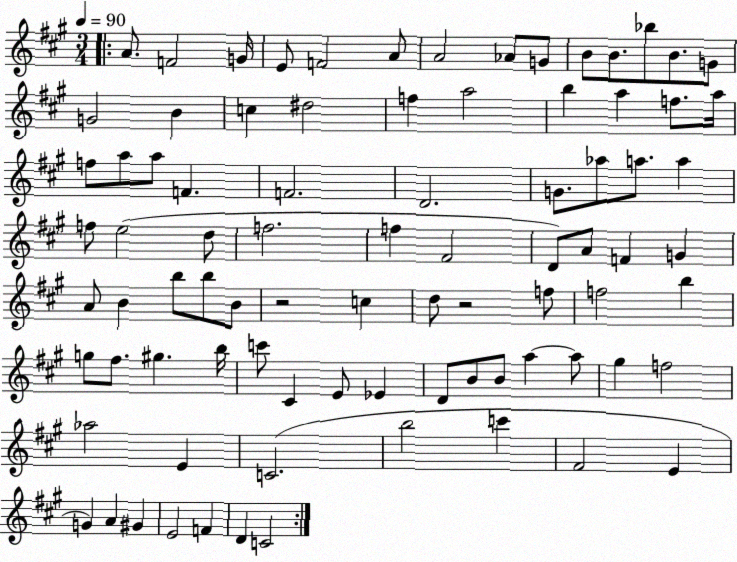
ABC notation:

X:1
T:
M:3/4
L:1/8
Q:1/4=90
K:A
|: A3/2 =F4 =G/2 | E =F4 A | A4 _A =G | B B3/2 _b =B3/2 =G |
=G4 B2 | =c2 ^d4 | =f2 a4 | b2 a2 =f3/2 a/2 |
=f a a =F3 | =F6 | D6 | =G3/2 _a =a3/2 =a2 |
=f (e4 d | =f6 | =f2 ^F4 | D) A =F2 =G2 |
A B2 b b B | z4 =c2 | d z4 =f | =f4 b2 |
=g f3/2 ^g3 b/2 | =c' ^C2 E _E2 | D B B a2- a | g2 =f4 |
_a4 E2 | (=C6 | b4 =c'2 | F4 E2 |
=G2) A2 ^G2 | E4 =F2 | D2 =C4 :|